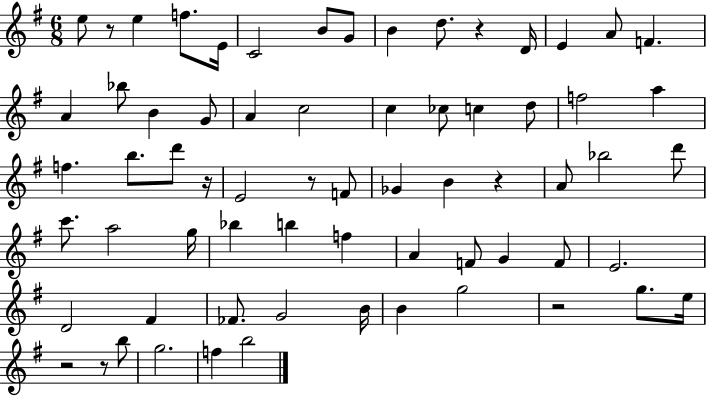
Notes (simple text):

E5/e R/e E5/q F5/e. E4/s C4/h B4/e G4/e B4/q D5/e. R/q D4/s E4/q A4/e F4/q. A4/q Bb5/e B4/q G4/e A4/q C5/h C5/q Cb5/e C5/q D5/e F5/h A5/q F5/q. B5/e. D6/e R/s E4/h R/e F4/e Gb4/q B4/q R/q A4/e Bb5/h D6/e C6/e. A5/h G5/s Bb5/q B5/q F5/q A4/q F4/e G4/q F4/e E4/h. D4/h F#4/q Fb4/e. G4/h B4/s B4/q G5/h R/h G5/e. E5/s R/h R/e B5/e G5/h. F5/q B5/h